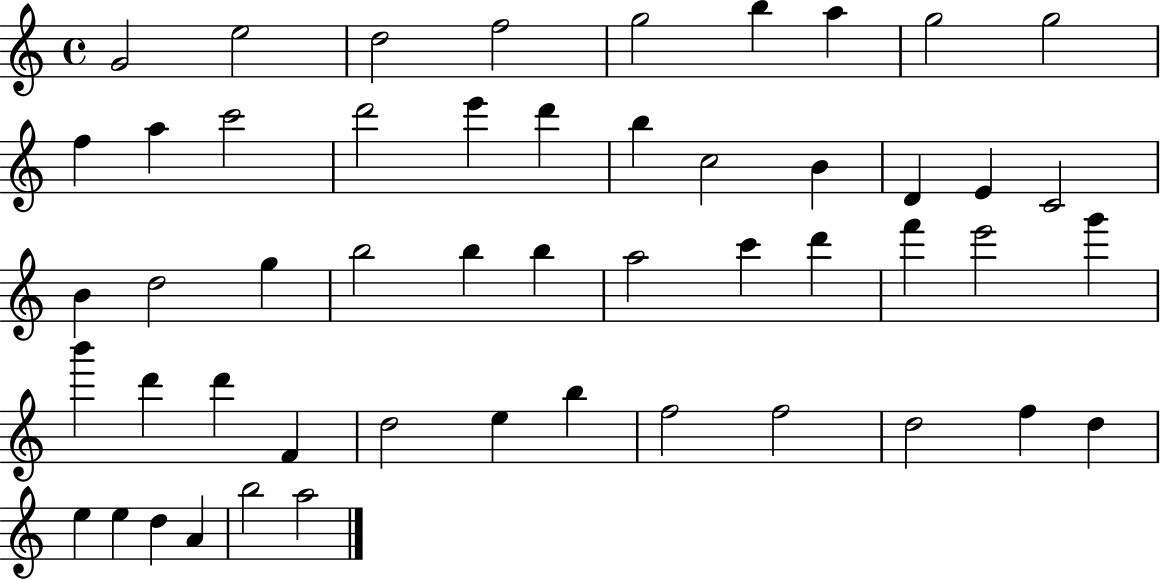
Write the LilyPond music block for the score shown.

{
  \clef treble
  \time 4/4
  \defaultTimeSignature
  \key c \major
  g'2 e''2 | d''2 f''2 | g''2 b''4 a''4 | g''2 g''2 | \break f''4 a''4 c'''2 | d'''2 e'''4 d'''4 | b''4 c''2 b'4 | d'4 e'4 c'2 | \break b'4 d''2 g''4 | b''2 b''4 b''4 | a''2 c'''4 d'''4 | f'''4 e'''2 g'''4 | \break b'''4 d'''4 d'''4 f'4 | d''2 e''4 b''4 | f''2 f''2 | d''2 f''4 d''4 | \break e''4 e''4 d''4 a'4 | b''2 a''2 | \bar "|."
}